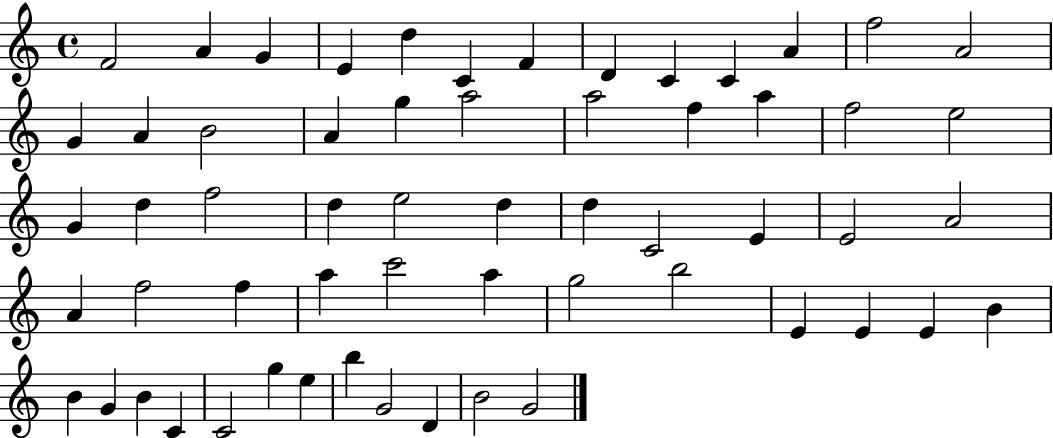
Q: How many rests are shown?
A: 0